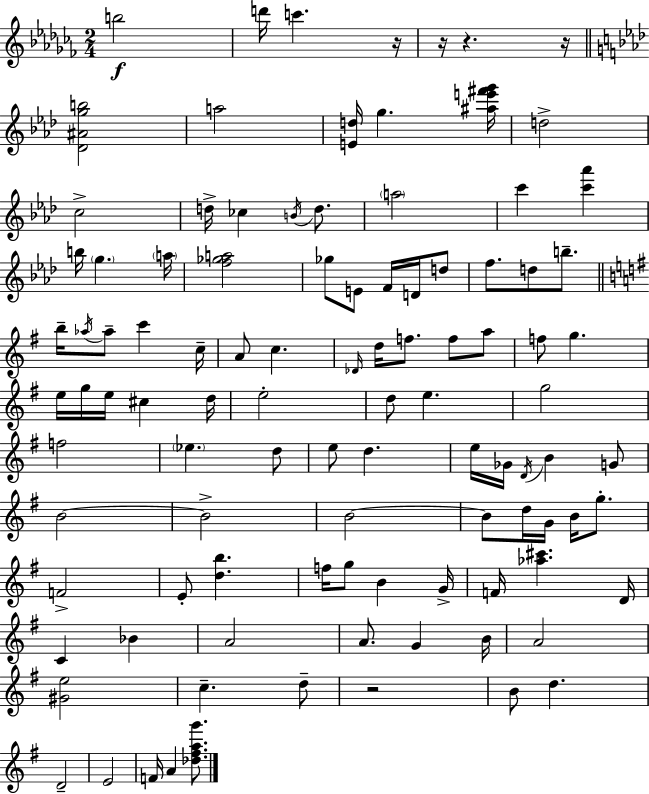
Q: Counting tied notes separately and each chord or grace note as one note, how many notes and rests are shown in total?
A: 102